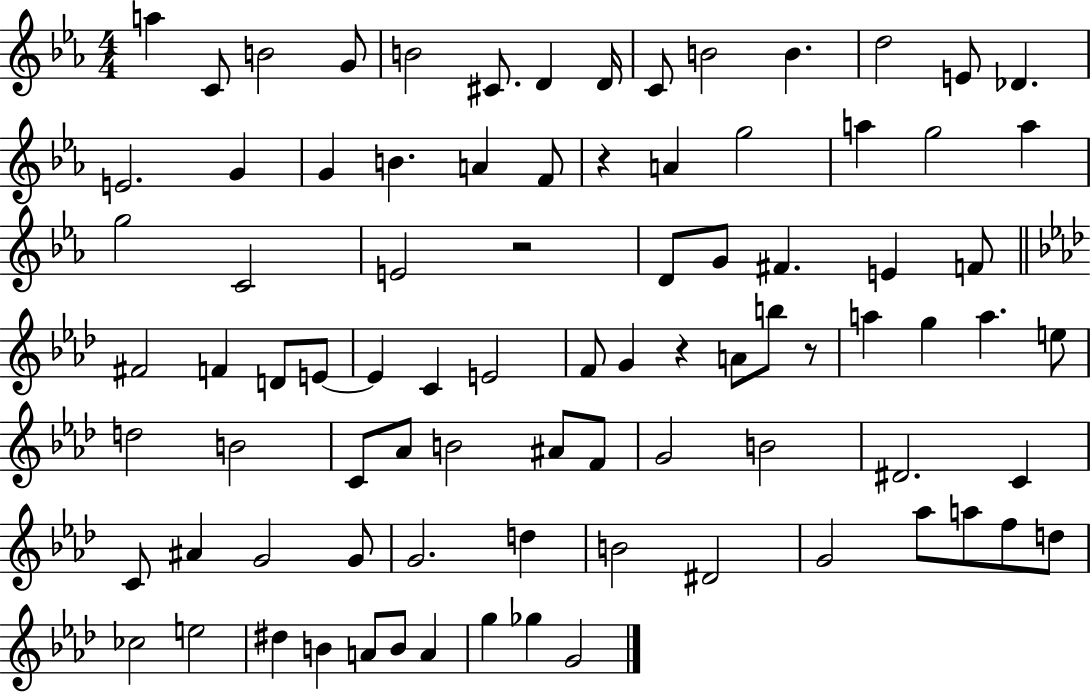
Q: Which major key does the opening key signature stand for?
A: Eb major